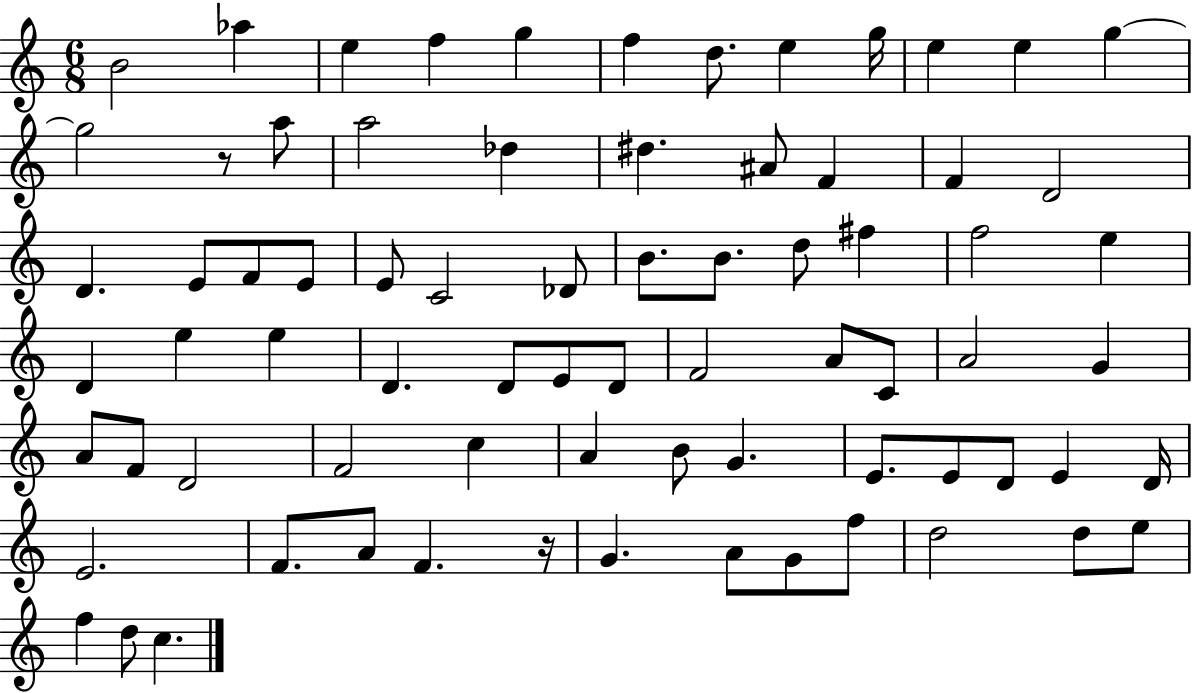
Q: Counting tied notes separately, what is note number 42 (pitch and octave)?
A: F4